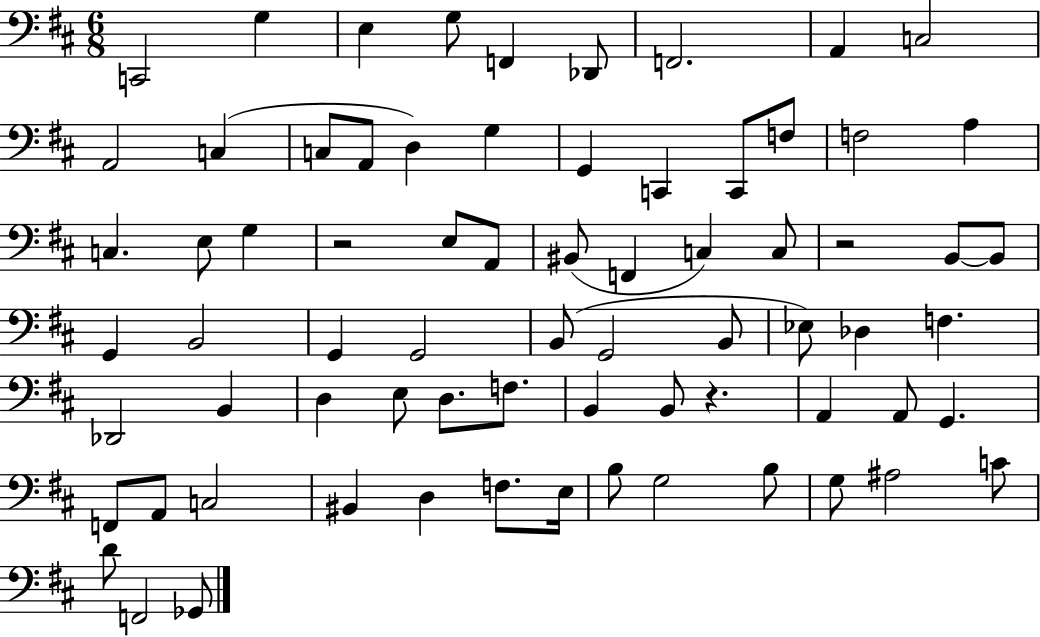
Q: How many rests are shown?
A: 3